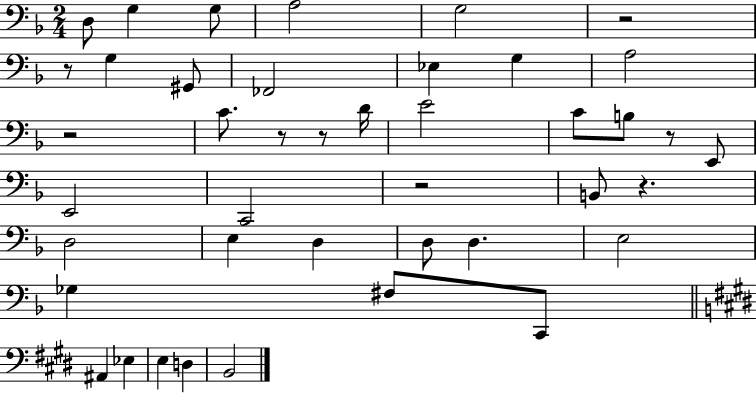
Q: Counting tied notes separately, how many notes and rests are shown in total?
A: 42